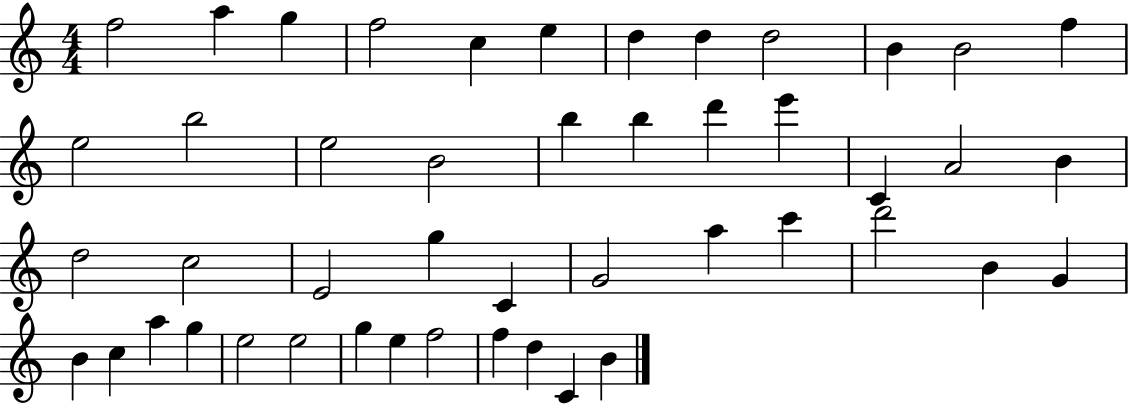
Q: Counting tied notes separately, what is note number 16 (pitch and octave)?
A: B4